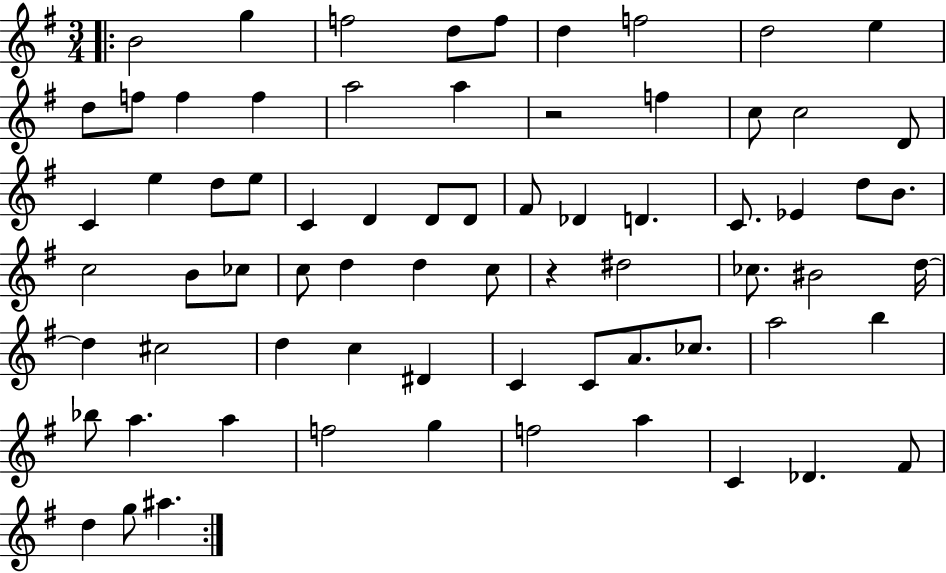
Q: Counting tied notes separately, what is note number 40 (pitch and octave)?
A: D5